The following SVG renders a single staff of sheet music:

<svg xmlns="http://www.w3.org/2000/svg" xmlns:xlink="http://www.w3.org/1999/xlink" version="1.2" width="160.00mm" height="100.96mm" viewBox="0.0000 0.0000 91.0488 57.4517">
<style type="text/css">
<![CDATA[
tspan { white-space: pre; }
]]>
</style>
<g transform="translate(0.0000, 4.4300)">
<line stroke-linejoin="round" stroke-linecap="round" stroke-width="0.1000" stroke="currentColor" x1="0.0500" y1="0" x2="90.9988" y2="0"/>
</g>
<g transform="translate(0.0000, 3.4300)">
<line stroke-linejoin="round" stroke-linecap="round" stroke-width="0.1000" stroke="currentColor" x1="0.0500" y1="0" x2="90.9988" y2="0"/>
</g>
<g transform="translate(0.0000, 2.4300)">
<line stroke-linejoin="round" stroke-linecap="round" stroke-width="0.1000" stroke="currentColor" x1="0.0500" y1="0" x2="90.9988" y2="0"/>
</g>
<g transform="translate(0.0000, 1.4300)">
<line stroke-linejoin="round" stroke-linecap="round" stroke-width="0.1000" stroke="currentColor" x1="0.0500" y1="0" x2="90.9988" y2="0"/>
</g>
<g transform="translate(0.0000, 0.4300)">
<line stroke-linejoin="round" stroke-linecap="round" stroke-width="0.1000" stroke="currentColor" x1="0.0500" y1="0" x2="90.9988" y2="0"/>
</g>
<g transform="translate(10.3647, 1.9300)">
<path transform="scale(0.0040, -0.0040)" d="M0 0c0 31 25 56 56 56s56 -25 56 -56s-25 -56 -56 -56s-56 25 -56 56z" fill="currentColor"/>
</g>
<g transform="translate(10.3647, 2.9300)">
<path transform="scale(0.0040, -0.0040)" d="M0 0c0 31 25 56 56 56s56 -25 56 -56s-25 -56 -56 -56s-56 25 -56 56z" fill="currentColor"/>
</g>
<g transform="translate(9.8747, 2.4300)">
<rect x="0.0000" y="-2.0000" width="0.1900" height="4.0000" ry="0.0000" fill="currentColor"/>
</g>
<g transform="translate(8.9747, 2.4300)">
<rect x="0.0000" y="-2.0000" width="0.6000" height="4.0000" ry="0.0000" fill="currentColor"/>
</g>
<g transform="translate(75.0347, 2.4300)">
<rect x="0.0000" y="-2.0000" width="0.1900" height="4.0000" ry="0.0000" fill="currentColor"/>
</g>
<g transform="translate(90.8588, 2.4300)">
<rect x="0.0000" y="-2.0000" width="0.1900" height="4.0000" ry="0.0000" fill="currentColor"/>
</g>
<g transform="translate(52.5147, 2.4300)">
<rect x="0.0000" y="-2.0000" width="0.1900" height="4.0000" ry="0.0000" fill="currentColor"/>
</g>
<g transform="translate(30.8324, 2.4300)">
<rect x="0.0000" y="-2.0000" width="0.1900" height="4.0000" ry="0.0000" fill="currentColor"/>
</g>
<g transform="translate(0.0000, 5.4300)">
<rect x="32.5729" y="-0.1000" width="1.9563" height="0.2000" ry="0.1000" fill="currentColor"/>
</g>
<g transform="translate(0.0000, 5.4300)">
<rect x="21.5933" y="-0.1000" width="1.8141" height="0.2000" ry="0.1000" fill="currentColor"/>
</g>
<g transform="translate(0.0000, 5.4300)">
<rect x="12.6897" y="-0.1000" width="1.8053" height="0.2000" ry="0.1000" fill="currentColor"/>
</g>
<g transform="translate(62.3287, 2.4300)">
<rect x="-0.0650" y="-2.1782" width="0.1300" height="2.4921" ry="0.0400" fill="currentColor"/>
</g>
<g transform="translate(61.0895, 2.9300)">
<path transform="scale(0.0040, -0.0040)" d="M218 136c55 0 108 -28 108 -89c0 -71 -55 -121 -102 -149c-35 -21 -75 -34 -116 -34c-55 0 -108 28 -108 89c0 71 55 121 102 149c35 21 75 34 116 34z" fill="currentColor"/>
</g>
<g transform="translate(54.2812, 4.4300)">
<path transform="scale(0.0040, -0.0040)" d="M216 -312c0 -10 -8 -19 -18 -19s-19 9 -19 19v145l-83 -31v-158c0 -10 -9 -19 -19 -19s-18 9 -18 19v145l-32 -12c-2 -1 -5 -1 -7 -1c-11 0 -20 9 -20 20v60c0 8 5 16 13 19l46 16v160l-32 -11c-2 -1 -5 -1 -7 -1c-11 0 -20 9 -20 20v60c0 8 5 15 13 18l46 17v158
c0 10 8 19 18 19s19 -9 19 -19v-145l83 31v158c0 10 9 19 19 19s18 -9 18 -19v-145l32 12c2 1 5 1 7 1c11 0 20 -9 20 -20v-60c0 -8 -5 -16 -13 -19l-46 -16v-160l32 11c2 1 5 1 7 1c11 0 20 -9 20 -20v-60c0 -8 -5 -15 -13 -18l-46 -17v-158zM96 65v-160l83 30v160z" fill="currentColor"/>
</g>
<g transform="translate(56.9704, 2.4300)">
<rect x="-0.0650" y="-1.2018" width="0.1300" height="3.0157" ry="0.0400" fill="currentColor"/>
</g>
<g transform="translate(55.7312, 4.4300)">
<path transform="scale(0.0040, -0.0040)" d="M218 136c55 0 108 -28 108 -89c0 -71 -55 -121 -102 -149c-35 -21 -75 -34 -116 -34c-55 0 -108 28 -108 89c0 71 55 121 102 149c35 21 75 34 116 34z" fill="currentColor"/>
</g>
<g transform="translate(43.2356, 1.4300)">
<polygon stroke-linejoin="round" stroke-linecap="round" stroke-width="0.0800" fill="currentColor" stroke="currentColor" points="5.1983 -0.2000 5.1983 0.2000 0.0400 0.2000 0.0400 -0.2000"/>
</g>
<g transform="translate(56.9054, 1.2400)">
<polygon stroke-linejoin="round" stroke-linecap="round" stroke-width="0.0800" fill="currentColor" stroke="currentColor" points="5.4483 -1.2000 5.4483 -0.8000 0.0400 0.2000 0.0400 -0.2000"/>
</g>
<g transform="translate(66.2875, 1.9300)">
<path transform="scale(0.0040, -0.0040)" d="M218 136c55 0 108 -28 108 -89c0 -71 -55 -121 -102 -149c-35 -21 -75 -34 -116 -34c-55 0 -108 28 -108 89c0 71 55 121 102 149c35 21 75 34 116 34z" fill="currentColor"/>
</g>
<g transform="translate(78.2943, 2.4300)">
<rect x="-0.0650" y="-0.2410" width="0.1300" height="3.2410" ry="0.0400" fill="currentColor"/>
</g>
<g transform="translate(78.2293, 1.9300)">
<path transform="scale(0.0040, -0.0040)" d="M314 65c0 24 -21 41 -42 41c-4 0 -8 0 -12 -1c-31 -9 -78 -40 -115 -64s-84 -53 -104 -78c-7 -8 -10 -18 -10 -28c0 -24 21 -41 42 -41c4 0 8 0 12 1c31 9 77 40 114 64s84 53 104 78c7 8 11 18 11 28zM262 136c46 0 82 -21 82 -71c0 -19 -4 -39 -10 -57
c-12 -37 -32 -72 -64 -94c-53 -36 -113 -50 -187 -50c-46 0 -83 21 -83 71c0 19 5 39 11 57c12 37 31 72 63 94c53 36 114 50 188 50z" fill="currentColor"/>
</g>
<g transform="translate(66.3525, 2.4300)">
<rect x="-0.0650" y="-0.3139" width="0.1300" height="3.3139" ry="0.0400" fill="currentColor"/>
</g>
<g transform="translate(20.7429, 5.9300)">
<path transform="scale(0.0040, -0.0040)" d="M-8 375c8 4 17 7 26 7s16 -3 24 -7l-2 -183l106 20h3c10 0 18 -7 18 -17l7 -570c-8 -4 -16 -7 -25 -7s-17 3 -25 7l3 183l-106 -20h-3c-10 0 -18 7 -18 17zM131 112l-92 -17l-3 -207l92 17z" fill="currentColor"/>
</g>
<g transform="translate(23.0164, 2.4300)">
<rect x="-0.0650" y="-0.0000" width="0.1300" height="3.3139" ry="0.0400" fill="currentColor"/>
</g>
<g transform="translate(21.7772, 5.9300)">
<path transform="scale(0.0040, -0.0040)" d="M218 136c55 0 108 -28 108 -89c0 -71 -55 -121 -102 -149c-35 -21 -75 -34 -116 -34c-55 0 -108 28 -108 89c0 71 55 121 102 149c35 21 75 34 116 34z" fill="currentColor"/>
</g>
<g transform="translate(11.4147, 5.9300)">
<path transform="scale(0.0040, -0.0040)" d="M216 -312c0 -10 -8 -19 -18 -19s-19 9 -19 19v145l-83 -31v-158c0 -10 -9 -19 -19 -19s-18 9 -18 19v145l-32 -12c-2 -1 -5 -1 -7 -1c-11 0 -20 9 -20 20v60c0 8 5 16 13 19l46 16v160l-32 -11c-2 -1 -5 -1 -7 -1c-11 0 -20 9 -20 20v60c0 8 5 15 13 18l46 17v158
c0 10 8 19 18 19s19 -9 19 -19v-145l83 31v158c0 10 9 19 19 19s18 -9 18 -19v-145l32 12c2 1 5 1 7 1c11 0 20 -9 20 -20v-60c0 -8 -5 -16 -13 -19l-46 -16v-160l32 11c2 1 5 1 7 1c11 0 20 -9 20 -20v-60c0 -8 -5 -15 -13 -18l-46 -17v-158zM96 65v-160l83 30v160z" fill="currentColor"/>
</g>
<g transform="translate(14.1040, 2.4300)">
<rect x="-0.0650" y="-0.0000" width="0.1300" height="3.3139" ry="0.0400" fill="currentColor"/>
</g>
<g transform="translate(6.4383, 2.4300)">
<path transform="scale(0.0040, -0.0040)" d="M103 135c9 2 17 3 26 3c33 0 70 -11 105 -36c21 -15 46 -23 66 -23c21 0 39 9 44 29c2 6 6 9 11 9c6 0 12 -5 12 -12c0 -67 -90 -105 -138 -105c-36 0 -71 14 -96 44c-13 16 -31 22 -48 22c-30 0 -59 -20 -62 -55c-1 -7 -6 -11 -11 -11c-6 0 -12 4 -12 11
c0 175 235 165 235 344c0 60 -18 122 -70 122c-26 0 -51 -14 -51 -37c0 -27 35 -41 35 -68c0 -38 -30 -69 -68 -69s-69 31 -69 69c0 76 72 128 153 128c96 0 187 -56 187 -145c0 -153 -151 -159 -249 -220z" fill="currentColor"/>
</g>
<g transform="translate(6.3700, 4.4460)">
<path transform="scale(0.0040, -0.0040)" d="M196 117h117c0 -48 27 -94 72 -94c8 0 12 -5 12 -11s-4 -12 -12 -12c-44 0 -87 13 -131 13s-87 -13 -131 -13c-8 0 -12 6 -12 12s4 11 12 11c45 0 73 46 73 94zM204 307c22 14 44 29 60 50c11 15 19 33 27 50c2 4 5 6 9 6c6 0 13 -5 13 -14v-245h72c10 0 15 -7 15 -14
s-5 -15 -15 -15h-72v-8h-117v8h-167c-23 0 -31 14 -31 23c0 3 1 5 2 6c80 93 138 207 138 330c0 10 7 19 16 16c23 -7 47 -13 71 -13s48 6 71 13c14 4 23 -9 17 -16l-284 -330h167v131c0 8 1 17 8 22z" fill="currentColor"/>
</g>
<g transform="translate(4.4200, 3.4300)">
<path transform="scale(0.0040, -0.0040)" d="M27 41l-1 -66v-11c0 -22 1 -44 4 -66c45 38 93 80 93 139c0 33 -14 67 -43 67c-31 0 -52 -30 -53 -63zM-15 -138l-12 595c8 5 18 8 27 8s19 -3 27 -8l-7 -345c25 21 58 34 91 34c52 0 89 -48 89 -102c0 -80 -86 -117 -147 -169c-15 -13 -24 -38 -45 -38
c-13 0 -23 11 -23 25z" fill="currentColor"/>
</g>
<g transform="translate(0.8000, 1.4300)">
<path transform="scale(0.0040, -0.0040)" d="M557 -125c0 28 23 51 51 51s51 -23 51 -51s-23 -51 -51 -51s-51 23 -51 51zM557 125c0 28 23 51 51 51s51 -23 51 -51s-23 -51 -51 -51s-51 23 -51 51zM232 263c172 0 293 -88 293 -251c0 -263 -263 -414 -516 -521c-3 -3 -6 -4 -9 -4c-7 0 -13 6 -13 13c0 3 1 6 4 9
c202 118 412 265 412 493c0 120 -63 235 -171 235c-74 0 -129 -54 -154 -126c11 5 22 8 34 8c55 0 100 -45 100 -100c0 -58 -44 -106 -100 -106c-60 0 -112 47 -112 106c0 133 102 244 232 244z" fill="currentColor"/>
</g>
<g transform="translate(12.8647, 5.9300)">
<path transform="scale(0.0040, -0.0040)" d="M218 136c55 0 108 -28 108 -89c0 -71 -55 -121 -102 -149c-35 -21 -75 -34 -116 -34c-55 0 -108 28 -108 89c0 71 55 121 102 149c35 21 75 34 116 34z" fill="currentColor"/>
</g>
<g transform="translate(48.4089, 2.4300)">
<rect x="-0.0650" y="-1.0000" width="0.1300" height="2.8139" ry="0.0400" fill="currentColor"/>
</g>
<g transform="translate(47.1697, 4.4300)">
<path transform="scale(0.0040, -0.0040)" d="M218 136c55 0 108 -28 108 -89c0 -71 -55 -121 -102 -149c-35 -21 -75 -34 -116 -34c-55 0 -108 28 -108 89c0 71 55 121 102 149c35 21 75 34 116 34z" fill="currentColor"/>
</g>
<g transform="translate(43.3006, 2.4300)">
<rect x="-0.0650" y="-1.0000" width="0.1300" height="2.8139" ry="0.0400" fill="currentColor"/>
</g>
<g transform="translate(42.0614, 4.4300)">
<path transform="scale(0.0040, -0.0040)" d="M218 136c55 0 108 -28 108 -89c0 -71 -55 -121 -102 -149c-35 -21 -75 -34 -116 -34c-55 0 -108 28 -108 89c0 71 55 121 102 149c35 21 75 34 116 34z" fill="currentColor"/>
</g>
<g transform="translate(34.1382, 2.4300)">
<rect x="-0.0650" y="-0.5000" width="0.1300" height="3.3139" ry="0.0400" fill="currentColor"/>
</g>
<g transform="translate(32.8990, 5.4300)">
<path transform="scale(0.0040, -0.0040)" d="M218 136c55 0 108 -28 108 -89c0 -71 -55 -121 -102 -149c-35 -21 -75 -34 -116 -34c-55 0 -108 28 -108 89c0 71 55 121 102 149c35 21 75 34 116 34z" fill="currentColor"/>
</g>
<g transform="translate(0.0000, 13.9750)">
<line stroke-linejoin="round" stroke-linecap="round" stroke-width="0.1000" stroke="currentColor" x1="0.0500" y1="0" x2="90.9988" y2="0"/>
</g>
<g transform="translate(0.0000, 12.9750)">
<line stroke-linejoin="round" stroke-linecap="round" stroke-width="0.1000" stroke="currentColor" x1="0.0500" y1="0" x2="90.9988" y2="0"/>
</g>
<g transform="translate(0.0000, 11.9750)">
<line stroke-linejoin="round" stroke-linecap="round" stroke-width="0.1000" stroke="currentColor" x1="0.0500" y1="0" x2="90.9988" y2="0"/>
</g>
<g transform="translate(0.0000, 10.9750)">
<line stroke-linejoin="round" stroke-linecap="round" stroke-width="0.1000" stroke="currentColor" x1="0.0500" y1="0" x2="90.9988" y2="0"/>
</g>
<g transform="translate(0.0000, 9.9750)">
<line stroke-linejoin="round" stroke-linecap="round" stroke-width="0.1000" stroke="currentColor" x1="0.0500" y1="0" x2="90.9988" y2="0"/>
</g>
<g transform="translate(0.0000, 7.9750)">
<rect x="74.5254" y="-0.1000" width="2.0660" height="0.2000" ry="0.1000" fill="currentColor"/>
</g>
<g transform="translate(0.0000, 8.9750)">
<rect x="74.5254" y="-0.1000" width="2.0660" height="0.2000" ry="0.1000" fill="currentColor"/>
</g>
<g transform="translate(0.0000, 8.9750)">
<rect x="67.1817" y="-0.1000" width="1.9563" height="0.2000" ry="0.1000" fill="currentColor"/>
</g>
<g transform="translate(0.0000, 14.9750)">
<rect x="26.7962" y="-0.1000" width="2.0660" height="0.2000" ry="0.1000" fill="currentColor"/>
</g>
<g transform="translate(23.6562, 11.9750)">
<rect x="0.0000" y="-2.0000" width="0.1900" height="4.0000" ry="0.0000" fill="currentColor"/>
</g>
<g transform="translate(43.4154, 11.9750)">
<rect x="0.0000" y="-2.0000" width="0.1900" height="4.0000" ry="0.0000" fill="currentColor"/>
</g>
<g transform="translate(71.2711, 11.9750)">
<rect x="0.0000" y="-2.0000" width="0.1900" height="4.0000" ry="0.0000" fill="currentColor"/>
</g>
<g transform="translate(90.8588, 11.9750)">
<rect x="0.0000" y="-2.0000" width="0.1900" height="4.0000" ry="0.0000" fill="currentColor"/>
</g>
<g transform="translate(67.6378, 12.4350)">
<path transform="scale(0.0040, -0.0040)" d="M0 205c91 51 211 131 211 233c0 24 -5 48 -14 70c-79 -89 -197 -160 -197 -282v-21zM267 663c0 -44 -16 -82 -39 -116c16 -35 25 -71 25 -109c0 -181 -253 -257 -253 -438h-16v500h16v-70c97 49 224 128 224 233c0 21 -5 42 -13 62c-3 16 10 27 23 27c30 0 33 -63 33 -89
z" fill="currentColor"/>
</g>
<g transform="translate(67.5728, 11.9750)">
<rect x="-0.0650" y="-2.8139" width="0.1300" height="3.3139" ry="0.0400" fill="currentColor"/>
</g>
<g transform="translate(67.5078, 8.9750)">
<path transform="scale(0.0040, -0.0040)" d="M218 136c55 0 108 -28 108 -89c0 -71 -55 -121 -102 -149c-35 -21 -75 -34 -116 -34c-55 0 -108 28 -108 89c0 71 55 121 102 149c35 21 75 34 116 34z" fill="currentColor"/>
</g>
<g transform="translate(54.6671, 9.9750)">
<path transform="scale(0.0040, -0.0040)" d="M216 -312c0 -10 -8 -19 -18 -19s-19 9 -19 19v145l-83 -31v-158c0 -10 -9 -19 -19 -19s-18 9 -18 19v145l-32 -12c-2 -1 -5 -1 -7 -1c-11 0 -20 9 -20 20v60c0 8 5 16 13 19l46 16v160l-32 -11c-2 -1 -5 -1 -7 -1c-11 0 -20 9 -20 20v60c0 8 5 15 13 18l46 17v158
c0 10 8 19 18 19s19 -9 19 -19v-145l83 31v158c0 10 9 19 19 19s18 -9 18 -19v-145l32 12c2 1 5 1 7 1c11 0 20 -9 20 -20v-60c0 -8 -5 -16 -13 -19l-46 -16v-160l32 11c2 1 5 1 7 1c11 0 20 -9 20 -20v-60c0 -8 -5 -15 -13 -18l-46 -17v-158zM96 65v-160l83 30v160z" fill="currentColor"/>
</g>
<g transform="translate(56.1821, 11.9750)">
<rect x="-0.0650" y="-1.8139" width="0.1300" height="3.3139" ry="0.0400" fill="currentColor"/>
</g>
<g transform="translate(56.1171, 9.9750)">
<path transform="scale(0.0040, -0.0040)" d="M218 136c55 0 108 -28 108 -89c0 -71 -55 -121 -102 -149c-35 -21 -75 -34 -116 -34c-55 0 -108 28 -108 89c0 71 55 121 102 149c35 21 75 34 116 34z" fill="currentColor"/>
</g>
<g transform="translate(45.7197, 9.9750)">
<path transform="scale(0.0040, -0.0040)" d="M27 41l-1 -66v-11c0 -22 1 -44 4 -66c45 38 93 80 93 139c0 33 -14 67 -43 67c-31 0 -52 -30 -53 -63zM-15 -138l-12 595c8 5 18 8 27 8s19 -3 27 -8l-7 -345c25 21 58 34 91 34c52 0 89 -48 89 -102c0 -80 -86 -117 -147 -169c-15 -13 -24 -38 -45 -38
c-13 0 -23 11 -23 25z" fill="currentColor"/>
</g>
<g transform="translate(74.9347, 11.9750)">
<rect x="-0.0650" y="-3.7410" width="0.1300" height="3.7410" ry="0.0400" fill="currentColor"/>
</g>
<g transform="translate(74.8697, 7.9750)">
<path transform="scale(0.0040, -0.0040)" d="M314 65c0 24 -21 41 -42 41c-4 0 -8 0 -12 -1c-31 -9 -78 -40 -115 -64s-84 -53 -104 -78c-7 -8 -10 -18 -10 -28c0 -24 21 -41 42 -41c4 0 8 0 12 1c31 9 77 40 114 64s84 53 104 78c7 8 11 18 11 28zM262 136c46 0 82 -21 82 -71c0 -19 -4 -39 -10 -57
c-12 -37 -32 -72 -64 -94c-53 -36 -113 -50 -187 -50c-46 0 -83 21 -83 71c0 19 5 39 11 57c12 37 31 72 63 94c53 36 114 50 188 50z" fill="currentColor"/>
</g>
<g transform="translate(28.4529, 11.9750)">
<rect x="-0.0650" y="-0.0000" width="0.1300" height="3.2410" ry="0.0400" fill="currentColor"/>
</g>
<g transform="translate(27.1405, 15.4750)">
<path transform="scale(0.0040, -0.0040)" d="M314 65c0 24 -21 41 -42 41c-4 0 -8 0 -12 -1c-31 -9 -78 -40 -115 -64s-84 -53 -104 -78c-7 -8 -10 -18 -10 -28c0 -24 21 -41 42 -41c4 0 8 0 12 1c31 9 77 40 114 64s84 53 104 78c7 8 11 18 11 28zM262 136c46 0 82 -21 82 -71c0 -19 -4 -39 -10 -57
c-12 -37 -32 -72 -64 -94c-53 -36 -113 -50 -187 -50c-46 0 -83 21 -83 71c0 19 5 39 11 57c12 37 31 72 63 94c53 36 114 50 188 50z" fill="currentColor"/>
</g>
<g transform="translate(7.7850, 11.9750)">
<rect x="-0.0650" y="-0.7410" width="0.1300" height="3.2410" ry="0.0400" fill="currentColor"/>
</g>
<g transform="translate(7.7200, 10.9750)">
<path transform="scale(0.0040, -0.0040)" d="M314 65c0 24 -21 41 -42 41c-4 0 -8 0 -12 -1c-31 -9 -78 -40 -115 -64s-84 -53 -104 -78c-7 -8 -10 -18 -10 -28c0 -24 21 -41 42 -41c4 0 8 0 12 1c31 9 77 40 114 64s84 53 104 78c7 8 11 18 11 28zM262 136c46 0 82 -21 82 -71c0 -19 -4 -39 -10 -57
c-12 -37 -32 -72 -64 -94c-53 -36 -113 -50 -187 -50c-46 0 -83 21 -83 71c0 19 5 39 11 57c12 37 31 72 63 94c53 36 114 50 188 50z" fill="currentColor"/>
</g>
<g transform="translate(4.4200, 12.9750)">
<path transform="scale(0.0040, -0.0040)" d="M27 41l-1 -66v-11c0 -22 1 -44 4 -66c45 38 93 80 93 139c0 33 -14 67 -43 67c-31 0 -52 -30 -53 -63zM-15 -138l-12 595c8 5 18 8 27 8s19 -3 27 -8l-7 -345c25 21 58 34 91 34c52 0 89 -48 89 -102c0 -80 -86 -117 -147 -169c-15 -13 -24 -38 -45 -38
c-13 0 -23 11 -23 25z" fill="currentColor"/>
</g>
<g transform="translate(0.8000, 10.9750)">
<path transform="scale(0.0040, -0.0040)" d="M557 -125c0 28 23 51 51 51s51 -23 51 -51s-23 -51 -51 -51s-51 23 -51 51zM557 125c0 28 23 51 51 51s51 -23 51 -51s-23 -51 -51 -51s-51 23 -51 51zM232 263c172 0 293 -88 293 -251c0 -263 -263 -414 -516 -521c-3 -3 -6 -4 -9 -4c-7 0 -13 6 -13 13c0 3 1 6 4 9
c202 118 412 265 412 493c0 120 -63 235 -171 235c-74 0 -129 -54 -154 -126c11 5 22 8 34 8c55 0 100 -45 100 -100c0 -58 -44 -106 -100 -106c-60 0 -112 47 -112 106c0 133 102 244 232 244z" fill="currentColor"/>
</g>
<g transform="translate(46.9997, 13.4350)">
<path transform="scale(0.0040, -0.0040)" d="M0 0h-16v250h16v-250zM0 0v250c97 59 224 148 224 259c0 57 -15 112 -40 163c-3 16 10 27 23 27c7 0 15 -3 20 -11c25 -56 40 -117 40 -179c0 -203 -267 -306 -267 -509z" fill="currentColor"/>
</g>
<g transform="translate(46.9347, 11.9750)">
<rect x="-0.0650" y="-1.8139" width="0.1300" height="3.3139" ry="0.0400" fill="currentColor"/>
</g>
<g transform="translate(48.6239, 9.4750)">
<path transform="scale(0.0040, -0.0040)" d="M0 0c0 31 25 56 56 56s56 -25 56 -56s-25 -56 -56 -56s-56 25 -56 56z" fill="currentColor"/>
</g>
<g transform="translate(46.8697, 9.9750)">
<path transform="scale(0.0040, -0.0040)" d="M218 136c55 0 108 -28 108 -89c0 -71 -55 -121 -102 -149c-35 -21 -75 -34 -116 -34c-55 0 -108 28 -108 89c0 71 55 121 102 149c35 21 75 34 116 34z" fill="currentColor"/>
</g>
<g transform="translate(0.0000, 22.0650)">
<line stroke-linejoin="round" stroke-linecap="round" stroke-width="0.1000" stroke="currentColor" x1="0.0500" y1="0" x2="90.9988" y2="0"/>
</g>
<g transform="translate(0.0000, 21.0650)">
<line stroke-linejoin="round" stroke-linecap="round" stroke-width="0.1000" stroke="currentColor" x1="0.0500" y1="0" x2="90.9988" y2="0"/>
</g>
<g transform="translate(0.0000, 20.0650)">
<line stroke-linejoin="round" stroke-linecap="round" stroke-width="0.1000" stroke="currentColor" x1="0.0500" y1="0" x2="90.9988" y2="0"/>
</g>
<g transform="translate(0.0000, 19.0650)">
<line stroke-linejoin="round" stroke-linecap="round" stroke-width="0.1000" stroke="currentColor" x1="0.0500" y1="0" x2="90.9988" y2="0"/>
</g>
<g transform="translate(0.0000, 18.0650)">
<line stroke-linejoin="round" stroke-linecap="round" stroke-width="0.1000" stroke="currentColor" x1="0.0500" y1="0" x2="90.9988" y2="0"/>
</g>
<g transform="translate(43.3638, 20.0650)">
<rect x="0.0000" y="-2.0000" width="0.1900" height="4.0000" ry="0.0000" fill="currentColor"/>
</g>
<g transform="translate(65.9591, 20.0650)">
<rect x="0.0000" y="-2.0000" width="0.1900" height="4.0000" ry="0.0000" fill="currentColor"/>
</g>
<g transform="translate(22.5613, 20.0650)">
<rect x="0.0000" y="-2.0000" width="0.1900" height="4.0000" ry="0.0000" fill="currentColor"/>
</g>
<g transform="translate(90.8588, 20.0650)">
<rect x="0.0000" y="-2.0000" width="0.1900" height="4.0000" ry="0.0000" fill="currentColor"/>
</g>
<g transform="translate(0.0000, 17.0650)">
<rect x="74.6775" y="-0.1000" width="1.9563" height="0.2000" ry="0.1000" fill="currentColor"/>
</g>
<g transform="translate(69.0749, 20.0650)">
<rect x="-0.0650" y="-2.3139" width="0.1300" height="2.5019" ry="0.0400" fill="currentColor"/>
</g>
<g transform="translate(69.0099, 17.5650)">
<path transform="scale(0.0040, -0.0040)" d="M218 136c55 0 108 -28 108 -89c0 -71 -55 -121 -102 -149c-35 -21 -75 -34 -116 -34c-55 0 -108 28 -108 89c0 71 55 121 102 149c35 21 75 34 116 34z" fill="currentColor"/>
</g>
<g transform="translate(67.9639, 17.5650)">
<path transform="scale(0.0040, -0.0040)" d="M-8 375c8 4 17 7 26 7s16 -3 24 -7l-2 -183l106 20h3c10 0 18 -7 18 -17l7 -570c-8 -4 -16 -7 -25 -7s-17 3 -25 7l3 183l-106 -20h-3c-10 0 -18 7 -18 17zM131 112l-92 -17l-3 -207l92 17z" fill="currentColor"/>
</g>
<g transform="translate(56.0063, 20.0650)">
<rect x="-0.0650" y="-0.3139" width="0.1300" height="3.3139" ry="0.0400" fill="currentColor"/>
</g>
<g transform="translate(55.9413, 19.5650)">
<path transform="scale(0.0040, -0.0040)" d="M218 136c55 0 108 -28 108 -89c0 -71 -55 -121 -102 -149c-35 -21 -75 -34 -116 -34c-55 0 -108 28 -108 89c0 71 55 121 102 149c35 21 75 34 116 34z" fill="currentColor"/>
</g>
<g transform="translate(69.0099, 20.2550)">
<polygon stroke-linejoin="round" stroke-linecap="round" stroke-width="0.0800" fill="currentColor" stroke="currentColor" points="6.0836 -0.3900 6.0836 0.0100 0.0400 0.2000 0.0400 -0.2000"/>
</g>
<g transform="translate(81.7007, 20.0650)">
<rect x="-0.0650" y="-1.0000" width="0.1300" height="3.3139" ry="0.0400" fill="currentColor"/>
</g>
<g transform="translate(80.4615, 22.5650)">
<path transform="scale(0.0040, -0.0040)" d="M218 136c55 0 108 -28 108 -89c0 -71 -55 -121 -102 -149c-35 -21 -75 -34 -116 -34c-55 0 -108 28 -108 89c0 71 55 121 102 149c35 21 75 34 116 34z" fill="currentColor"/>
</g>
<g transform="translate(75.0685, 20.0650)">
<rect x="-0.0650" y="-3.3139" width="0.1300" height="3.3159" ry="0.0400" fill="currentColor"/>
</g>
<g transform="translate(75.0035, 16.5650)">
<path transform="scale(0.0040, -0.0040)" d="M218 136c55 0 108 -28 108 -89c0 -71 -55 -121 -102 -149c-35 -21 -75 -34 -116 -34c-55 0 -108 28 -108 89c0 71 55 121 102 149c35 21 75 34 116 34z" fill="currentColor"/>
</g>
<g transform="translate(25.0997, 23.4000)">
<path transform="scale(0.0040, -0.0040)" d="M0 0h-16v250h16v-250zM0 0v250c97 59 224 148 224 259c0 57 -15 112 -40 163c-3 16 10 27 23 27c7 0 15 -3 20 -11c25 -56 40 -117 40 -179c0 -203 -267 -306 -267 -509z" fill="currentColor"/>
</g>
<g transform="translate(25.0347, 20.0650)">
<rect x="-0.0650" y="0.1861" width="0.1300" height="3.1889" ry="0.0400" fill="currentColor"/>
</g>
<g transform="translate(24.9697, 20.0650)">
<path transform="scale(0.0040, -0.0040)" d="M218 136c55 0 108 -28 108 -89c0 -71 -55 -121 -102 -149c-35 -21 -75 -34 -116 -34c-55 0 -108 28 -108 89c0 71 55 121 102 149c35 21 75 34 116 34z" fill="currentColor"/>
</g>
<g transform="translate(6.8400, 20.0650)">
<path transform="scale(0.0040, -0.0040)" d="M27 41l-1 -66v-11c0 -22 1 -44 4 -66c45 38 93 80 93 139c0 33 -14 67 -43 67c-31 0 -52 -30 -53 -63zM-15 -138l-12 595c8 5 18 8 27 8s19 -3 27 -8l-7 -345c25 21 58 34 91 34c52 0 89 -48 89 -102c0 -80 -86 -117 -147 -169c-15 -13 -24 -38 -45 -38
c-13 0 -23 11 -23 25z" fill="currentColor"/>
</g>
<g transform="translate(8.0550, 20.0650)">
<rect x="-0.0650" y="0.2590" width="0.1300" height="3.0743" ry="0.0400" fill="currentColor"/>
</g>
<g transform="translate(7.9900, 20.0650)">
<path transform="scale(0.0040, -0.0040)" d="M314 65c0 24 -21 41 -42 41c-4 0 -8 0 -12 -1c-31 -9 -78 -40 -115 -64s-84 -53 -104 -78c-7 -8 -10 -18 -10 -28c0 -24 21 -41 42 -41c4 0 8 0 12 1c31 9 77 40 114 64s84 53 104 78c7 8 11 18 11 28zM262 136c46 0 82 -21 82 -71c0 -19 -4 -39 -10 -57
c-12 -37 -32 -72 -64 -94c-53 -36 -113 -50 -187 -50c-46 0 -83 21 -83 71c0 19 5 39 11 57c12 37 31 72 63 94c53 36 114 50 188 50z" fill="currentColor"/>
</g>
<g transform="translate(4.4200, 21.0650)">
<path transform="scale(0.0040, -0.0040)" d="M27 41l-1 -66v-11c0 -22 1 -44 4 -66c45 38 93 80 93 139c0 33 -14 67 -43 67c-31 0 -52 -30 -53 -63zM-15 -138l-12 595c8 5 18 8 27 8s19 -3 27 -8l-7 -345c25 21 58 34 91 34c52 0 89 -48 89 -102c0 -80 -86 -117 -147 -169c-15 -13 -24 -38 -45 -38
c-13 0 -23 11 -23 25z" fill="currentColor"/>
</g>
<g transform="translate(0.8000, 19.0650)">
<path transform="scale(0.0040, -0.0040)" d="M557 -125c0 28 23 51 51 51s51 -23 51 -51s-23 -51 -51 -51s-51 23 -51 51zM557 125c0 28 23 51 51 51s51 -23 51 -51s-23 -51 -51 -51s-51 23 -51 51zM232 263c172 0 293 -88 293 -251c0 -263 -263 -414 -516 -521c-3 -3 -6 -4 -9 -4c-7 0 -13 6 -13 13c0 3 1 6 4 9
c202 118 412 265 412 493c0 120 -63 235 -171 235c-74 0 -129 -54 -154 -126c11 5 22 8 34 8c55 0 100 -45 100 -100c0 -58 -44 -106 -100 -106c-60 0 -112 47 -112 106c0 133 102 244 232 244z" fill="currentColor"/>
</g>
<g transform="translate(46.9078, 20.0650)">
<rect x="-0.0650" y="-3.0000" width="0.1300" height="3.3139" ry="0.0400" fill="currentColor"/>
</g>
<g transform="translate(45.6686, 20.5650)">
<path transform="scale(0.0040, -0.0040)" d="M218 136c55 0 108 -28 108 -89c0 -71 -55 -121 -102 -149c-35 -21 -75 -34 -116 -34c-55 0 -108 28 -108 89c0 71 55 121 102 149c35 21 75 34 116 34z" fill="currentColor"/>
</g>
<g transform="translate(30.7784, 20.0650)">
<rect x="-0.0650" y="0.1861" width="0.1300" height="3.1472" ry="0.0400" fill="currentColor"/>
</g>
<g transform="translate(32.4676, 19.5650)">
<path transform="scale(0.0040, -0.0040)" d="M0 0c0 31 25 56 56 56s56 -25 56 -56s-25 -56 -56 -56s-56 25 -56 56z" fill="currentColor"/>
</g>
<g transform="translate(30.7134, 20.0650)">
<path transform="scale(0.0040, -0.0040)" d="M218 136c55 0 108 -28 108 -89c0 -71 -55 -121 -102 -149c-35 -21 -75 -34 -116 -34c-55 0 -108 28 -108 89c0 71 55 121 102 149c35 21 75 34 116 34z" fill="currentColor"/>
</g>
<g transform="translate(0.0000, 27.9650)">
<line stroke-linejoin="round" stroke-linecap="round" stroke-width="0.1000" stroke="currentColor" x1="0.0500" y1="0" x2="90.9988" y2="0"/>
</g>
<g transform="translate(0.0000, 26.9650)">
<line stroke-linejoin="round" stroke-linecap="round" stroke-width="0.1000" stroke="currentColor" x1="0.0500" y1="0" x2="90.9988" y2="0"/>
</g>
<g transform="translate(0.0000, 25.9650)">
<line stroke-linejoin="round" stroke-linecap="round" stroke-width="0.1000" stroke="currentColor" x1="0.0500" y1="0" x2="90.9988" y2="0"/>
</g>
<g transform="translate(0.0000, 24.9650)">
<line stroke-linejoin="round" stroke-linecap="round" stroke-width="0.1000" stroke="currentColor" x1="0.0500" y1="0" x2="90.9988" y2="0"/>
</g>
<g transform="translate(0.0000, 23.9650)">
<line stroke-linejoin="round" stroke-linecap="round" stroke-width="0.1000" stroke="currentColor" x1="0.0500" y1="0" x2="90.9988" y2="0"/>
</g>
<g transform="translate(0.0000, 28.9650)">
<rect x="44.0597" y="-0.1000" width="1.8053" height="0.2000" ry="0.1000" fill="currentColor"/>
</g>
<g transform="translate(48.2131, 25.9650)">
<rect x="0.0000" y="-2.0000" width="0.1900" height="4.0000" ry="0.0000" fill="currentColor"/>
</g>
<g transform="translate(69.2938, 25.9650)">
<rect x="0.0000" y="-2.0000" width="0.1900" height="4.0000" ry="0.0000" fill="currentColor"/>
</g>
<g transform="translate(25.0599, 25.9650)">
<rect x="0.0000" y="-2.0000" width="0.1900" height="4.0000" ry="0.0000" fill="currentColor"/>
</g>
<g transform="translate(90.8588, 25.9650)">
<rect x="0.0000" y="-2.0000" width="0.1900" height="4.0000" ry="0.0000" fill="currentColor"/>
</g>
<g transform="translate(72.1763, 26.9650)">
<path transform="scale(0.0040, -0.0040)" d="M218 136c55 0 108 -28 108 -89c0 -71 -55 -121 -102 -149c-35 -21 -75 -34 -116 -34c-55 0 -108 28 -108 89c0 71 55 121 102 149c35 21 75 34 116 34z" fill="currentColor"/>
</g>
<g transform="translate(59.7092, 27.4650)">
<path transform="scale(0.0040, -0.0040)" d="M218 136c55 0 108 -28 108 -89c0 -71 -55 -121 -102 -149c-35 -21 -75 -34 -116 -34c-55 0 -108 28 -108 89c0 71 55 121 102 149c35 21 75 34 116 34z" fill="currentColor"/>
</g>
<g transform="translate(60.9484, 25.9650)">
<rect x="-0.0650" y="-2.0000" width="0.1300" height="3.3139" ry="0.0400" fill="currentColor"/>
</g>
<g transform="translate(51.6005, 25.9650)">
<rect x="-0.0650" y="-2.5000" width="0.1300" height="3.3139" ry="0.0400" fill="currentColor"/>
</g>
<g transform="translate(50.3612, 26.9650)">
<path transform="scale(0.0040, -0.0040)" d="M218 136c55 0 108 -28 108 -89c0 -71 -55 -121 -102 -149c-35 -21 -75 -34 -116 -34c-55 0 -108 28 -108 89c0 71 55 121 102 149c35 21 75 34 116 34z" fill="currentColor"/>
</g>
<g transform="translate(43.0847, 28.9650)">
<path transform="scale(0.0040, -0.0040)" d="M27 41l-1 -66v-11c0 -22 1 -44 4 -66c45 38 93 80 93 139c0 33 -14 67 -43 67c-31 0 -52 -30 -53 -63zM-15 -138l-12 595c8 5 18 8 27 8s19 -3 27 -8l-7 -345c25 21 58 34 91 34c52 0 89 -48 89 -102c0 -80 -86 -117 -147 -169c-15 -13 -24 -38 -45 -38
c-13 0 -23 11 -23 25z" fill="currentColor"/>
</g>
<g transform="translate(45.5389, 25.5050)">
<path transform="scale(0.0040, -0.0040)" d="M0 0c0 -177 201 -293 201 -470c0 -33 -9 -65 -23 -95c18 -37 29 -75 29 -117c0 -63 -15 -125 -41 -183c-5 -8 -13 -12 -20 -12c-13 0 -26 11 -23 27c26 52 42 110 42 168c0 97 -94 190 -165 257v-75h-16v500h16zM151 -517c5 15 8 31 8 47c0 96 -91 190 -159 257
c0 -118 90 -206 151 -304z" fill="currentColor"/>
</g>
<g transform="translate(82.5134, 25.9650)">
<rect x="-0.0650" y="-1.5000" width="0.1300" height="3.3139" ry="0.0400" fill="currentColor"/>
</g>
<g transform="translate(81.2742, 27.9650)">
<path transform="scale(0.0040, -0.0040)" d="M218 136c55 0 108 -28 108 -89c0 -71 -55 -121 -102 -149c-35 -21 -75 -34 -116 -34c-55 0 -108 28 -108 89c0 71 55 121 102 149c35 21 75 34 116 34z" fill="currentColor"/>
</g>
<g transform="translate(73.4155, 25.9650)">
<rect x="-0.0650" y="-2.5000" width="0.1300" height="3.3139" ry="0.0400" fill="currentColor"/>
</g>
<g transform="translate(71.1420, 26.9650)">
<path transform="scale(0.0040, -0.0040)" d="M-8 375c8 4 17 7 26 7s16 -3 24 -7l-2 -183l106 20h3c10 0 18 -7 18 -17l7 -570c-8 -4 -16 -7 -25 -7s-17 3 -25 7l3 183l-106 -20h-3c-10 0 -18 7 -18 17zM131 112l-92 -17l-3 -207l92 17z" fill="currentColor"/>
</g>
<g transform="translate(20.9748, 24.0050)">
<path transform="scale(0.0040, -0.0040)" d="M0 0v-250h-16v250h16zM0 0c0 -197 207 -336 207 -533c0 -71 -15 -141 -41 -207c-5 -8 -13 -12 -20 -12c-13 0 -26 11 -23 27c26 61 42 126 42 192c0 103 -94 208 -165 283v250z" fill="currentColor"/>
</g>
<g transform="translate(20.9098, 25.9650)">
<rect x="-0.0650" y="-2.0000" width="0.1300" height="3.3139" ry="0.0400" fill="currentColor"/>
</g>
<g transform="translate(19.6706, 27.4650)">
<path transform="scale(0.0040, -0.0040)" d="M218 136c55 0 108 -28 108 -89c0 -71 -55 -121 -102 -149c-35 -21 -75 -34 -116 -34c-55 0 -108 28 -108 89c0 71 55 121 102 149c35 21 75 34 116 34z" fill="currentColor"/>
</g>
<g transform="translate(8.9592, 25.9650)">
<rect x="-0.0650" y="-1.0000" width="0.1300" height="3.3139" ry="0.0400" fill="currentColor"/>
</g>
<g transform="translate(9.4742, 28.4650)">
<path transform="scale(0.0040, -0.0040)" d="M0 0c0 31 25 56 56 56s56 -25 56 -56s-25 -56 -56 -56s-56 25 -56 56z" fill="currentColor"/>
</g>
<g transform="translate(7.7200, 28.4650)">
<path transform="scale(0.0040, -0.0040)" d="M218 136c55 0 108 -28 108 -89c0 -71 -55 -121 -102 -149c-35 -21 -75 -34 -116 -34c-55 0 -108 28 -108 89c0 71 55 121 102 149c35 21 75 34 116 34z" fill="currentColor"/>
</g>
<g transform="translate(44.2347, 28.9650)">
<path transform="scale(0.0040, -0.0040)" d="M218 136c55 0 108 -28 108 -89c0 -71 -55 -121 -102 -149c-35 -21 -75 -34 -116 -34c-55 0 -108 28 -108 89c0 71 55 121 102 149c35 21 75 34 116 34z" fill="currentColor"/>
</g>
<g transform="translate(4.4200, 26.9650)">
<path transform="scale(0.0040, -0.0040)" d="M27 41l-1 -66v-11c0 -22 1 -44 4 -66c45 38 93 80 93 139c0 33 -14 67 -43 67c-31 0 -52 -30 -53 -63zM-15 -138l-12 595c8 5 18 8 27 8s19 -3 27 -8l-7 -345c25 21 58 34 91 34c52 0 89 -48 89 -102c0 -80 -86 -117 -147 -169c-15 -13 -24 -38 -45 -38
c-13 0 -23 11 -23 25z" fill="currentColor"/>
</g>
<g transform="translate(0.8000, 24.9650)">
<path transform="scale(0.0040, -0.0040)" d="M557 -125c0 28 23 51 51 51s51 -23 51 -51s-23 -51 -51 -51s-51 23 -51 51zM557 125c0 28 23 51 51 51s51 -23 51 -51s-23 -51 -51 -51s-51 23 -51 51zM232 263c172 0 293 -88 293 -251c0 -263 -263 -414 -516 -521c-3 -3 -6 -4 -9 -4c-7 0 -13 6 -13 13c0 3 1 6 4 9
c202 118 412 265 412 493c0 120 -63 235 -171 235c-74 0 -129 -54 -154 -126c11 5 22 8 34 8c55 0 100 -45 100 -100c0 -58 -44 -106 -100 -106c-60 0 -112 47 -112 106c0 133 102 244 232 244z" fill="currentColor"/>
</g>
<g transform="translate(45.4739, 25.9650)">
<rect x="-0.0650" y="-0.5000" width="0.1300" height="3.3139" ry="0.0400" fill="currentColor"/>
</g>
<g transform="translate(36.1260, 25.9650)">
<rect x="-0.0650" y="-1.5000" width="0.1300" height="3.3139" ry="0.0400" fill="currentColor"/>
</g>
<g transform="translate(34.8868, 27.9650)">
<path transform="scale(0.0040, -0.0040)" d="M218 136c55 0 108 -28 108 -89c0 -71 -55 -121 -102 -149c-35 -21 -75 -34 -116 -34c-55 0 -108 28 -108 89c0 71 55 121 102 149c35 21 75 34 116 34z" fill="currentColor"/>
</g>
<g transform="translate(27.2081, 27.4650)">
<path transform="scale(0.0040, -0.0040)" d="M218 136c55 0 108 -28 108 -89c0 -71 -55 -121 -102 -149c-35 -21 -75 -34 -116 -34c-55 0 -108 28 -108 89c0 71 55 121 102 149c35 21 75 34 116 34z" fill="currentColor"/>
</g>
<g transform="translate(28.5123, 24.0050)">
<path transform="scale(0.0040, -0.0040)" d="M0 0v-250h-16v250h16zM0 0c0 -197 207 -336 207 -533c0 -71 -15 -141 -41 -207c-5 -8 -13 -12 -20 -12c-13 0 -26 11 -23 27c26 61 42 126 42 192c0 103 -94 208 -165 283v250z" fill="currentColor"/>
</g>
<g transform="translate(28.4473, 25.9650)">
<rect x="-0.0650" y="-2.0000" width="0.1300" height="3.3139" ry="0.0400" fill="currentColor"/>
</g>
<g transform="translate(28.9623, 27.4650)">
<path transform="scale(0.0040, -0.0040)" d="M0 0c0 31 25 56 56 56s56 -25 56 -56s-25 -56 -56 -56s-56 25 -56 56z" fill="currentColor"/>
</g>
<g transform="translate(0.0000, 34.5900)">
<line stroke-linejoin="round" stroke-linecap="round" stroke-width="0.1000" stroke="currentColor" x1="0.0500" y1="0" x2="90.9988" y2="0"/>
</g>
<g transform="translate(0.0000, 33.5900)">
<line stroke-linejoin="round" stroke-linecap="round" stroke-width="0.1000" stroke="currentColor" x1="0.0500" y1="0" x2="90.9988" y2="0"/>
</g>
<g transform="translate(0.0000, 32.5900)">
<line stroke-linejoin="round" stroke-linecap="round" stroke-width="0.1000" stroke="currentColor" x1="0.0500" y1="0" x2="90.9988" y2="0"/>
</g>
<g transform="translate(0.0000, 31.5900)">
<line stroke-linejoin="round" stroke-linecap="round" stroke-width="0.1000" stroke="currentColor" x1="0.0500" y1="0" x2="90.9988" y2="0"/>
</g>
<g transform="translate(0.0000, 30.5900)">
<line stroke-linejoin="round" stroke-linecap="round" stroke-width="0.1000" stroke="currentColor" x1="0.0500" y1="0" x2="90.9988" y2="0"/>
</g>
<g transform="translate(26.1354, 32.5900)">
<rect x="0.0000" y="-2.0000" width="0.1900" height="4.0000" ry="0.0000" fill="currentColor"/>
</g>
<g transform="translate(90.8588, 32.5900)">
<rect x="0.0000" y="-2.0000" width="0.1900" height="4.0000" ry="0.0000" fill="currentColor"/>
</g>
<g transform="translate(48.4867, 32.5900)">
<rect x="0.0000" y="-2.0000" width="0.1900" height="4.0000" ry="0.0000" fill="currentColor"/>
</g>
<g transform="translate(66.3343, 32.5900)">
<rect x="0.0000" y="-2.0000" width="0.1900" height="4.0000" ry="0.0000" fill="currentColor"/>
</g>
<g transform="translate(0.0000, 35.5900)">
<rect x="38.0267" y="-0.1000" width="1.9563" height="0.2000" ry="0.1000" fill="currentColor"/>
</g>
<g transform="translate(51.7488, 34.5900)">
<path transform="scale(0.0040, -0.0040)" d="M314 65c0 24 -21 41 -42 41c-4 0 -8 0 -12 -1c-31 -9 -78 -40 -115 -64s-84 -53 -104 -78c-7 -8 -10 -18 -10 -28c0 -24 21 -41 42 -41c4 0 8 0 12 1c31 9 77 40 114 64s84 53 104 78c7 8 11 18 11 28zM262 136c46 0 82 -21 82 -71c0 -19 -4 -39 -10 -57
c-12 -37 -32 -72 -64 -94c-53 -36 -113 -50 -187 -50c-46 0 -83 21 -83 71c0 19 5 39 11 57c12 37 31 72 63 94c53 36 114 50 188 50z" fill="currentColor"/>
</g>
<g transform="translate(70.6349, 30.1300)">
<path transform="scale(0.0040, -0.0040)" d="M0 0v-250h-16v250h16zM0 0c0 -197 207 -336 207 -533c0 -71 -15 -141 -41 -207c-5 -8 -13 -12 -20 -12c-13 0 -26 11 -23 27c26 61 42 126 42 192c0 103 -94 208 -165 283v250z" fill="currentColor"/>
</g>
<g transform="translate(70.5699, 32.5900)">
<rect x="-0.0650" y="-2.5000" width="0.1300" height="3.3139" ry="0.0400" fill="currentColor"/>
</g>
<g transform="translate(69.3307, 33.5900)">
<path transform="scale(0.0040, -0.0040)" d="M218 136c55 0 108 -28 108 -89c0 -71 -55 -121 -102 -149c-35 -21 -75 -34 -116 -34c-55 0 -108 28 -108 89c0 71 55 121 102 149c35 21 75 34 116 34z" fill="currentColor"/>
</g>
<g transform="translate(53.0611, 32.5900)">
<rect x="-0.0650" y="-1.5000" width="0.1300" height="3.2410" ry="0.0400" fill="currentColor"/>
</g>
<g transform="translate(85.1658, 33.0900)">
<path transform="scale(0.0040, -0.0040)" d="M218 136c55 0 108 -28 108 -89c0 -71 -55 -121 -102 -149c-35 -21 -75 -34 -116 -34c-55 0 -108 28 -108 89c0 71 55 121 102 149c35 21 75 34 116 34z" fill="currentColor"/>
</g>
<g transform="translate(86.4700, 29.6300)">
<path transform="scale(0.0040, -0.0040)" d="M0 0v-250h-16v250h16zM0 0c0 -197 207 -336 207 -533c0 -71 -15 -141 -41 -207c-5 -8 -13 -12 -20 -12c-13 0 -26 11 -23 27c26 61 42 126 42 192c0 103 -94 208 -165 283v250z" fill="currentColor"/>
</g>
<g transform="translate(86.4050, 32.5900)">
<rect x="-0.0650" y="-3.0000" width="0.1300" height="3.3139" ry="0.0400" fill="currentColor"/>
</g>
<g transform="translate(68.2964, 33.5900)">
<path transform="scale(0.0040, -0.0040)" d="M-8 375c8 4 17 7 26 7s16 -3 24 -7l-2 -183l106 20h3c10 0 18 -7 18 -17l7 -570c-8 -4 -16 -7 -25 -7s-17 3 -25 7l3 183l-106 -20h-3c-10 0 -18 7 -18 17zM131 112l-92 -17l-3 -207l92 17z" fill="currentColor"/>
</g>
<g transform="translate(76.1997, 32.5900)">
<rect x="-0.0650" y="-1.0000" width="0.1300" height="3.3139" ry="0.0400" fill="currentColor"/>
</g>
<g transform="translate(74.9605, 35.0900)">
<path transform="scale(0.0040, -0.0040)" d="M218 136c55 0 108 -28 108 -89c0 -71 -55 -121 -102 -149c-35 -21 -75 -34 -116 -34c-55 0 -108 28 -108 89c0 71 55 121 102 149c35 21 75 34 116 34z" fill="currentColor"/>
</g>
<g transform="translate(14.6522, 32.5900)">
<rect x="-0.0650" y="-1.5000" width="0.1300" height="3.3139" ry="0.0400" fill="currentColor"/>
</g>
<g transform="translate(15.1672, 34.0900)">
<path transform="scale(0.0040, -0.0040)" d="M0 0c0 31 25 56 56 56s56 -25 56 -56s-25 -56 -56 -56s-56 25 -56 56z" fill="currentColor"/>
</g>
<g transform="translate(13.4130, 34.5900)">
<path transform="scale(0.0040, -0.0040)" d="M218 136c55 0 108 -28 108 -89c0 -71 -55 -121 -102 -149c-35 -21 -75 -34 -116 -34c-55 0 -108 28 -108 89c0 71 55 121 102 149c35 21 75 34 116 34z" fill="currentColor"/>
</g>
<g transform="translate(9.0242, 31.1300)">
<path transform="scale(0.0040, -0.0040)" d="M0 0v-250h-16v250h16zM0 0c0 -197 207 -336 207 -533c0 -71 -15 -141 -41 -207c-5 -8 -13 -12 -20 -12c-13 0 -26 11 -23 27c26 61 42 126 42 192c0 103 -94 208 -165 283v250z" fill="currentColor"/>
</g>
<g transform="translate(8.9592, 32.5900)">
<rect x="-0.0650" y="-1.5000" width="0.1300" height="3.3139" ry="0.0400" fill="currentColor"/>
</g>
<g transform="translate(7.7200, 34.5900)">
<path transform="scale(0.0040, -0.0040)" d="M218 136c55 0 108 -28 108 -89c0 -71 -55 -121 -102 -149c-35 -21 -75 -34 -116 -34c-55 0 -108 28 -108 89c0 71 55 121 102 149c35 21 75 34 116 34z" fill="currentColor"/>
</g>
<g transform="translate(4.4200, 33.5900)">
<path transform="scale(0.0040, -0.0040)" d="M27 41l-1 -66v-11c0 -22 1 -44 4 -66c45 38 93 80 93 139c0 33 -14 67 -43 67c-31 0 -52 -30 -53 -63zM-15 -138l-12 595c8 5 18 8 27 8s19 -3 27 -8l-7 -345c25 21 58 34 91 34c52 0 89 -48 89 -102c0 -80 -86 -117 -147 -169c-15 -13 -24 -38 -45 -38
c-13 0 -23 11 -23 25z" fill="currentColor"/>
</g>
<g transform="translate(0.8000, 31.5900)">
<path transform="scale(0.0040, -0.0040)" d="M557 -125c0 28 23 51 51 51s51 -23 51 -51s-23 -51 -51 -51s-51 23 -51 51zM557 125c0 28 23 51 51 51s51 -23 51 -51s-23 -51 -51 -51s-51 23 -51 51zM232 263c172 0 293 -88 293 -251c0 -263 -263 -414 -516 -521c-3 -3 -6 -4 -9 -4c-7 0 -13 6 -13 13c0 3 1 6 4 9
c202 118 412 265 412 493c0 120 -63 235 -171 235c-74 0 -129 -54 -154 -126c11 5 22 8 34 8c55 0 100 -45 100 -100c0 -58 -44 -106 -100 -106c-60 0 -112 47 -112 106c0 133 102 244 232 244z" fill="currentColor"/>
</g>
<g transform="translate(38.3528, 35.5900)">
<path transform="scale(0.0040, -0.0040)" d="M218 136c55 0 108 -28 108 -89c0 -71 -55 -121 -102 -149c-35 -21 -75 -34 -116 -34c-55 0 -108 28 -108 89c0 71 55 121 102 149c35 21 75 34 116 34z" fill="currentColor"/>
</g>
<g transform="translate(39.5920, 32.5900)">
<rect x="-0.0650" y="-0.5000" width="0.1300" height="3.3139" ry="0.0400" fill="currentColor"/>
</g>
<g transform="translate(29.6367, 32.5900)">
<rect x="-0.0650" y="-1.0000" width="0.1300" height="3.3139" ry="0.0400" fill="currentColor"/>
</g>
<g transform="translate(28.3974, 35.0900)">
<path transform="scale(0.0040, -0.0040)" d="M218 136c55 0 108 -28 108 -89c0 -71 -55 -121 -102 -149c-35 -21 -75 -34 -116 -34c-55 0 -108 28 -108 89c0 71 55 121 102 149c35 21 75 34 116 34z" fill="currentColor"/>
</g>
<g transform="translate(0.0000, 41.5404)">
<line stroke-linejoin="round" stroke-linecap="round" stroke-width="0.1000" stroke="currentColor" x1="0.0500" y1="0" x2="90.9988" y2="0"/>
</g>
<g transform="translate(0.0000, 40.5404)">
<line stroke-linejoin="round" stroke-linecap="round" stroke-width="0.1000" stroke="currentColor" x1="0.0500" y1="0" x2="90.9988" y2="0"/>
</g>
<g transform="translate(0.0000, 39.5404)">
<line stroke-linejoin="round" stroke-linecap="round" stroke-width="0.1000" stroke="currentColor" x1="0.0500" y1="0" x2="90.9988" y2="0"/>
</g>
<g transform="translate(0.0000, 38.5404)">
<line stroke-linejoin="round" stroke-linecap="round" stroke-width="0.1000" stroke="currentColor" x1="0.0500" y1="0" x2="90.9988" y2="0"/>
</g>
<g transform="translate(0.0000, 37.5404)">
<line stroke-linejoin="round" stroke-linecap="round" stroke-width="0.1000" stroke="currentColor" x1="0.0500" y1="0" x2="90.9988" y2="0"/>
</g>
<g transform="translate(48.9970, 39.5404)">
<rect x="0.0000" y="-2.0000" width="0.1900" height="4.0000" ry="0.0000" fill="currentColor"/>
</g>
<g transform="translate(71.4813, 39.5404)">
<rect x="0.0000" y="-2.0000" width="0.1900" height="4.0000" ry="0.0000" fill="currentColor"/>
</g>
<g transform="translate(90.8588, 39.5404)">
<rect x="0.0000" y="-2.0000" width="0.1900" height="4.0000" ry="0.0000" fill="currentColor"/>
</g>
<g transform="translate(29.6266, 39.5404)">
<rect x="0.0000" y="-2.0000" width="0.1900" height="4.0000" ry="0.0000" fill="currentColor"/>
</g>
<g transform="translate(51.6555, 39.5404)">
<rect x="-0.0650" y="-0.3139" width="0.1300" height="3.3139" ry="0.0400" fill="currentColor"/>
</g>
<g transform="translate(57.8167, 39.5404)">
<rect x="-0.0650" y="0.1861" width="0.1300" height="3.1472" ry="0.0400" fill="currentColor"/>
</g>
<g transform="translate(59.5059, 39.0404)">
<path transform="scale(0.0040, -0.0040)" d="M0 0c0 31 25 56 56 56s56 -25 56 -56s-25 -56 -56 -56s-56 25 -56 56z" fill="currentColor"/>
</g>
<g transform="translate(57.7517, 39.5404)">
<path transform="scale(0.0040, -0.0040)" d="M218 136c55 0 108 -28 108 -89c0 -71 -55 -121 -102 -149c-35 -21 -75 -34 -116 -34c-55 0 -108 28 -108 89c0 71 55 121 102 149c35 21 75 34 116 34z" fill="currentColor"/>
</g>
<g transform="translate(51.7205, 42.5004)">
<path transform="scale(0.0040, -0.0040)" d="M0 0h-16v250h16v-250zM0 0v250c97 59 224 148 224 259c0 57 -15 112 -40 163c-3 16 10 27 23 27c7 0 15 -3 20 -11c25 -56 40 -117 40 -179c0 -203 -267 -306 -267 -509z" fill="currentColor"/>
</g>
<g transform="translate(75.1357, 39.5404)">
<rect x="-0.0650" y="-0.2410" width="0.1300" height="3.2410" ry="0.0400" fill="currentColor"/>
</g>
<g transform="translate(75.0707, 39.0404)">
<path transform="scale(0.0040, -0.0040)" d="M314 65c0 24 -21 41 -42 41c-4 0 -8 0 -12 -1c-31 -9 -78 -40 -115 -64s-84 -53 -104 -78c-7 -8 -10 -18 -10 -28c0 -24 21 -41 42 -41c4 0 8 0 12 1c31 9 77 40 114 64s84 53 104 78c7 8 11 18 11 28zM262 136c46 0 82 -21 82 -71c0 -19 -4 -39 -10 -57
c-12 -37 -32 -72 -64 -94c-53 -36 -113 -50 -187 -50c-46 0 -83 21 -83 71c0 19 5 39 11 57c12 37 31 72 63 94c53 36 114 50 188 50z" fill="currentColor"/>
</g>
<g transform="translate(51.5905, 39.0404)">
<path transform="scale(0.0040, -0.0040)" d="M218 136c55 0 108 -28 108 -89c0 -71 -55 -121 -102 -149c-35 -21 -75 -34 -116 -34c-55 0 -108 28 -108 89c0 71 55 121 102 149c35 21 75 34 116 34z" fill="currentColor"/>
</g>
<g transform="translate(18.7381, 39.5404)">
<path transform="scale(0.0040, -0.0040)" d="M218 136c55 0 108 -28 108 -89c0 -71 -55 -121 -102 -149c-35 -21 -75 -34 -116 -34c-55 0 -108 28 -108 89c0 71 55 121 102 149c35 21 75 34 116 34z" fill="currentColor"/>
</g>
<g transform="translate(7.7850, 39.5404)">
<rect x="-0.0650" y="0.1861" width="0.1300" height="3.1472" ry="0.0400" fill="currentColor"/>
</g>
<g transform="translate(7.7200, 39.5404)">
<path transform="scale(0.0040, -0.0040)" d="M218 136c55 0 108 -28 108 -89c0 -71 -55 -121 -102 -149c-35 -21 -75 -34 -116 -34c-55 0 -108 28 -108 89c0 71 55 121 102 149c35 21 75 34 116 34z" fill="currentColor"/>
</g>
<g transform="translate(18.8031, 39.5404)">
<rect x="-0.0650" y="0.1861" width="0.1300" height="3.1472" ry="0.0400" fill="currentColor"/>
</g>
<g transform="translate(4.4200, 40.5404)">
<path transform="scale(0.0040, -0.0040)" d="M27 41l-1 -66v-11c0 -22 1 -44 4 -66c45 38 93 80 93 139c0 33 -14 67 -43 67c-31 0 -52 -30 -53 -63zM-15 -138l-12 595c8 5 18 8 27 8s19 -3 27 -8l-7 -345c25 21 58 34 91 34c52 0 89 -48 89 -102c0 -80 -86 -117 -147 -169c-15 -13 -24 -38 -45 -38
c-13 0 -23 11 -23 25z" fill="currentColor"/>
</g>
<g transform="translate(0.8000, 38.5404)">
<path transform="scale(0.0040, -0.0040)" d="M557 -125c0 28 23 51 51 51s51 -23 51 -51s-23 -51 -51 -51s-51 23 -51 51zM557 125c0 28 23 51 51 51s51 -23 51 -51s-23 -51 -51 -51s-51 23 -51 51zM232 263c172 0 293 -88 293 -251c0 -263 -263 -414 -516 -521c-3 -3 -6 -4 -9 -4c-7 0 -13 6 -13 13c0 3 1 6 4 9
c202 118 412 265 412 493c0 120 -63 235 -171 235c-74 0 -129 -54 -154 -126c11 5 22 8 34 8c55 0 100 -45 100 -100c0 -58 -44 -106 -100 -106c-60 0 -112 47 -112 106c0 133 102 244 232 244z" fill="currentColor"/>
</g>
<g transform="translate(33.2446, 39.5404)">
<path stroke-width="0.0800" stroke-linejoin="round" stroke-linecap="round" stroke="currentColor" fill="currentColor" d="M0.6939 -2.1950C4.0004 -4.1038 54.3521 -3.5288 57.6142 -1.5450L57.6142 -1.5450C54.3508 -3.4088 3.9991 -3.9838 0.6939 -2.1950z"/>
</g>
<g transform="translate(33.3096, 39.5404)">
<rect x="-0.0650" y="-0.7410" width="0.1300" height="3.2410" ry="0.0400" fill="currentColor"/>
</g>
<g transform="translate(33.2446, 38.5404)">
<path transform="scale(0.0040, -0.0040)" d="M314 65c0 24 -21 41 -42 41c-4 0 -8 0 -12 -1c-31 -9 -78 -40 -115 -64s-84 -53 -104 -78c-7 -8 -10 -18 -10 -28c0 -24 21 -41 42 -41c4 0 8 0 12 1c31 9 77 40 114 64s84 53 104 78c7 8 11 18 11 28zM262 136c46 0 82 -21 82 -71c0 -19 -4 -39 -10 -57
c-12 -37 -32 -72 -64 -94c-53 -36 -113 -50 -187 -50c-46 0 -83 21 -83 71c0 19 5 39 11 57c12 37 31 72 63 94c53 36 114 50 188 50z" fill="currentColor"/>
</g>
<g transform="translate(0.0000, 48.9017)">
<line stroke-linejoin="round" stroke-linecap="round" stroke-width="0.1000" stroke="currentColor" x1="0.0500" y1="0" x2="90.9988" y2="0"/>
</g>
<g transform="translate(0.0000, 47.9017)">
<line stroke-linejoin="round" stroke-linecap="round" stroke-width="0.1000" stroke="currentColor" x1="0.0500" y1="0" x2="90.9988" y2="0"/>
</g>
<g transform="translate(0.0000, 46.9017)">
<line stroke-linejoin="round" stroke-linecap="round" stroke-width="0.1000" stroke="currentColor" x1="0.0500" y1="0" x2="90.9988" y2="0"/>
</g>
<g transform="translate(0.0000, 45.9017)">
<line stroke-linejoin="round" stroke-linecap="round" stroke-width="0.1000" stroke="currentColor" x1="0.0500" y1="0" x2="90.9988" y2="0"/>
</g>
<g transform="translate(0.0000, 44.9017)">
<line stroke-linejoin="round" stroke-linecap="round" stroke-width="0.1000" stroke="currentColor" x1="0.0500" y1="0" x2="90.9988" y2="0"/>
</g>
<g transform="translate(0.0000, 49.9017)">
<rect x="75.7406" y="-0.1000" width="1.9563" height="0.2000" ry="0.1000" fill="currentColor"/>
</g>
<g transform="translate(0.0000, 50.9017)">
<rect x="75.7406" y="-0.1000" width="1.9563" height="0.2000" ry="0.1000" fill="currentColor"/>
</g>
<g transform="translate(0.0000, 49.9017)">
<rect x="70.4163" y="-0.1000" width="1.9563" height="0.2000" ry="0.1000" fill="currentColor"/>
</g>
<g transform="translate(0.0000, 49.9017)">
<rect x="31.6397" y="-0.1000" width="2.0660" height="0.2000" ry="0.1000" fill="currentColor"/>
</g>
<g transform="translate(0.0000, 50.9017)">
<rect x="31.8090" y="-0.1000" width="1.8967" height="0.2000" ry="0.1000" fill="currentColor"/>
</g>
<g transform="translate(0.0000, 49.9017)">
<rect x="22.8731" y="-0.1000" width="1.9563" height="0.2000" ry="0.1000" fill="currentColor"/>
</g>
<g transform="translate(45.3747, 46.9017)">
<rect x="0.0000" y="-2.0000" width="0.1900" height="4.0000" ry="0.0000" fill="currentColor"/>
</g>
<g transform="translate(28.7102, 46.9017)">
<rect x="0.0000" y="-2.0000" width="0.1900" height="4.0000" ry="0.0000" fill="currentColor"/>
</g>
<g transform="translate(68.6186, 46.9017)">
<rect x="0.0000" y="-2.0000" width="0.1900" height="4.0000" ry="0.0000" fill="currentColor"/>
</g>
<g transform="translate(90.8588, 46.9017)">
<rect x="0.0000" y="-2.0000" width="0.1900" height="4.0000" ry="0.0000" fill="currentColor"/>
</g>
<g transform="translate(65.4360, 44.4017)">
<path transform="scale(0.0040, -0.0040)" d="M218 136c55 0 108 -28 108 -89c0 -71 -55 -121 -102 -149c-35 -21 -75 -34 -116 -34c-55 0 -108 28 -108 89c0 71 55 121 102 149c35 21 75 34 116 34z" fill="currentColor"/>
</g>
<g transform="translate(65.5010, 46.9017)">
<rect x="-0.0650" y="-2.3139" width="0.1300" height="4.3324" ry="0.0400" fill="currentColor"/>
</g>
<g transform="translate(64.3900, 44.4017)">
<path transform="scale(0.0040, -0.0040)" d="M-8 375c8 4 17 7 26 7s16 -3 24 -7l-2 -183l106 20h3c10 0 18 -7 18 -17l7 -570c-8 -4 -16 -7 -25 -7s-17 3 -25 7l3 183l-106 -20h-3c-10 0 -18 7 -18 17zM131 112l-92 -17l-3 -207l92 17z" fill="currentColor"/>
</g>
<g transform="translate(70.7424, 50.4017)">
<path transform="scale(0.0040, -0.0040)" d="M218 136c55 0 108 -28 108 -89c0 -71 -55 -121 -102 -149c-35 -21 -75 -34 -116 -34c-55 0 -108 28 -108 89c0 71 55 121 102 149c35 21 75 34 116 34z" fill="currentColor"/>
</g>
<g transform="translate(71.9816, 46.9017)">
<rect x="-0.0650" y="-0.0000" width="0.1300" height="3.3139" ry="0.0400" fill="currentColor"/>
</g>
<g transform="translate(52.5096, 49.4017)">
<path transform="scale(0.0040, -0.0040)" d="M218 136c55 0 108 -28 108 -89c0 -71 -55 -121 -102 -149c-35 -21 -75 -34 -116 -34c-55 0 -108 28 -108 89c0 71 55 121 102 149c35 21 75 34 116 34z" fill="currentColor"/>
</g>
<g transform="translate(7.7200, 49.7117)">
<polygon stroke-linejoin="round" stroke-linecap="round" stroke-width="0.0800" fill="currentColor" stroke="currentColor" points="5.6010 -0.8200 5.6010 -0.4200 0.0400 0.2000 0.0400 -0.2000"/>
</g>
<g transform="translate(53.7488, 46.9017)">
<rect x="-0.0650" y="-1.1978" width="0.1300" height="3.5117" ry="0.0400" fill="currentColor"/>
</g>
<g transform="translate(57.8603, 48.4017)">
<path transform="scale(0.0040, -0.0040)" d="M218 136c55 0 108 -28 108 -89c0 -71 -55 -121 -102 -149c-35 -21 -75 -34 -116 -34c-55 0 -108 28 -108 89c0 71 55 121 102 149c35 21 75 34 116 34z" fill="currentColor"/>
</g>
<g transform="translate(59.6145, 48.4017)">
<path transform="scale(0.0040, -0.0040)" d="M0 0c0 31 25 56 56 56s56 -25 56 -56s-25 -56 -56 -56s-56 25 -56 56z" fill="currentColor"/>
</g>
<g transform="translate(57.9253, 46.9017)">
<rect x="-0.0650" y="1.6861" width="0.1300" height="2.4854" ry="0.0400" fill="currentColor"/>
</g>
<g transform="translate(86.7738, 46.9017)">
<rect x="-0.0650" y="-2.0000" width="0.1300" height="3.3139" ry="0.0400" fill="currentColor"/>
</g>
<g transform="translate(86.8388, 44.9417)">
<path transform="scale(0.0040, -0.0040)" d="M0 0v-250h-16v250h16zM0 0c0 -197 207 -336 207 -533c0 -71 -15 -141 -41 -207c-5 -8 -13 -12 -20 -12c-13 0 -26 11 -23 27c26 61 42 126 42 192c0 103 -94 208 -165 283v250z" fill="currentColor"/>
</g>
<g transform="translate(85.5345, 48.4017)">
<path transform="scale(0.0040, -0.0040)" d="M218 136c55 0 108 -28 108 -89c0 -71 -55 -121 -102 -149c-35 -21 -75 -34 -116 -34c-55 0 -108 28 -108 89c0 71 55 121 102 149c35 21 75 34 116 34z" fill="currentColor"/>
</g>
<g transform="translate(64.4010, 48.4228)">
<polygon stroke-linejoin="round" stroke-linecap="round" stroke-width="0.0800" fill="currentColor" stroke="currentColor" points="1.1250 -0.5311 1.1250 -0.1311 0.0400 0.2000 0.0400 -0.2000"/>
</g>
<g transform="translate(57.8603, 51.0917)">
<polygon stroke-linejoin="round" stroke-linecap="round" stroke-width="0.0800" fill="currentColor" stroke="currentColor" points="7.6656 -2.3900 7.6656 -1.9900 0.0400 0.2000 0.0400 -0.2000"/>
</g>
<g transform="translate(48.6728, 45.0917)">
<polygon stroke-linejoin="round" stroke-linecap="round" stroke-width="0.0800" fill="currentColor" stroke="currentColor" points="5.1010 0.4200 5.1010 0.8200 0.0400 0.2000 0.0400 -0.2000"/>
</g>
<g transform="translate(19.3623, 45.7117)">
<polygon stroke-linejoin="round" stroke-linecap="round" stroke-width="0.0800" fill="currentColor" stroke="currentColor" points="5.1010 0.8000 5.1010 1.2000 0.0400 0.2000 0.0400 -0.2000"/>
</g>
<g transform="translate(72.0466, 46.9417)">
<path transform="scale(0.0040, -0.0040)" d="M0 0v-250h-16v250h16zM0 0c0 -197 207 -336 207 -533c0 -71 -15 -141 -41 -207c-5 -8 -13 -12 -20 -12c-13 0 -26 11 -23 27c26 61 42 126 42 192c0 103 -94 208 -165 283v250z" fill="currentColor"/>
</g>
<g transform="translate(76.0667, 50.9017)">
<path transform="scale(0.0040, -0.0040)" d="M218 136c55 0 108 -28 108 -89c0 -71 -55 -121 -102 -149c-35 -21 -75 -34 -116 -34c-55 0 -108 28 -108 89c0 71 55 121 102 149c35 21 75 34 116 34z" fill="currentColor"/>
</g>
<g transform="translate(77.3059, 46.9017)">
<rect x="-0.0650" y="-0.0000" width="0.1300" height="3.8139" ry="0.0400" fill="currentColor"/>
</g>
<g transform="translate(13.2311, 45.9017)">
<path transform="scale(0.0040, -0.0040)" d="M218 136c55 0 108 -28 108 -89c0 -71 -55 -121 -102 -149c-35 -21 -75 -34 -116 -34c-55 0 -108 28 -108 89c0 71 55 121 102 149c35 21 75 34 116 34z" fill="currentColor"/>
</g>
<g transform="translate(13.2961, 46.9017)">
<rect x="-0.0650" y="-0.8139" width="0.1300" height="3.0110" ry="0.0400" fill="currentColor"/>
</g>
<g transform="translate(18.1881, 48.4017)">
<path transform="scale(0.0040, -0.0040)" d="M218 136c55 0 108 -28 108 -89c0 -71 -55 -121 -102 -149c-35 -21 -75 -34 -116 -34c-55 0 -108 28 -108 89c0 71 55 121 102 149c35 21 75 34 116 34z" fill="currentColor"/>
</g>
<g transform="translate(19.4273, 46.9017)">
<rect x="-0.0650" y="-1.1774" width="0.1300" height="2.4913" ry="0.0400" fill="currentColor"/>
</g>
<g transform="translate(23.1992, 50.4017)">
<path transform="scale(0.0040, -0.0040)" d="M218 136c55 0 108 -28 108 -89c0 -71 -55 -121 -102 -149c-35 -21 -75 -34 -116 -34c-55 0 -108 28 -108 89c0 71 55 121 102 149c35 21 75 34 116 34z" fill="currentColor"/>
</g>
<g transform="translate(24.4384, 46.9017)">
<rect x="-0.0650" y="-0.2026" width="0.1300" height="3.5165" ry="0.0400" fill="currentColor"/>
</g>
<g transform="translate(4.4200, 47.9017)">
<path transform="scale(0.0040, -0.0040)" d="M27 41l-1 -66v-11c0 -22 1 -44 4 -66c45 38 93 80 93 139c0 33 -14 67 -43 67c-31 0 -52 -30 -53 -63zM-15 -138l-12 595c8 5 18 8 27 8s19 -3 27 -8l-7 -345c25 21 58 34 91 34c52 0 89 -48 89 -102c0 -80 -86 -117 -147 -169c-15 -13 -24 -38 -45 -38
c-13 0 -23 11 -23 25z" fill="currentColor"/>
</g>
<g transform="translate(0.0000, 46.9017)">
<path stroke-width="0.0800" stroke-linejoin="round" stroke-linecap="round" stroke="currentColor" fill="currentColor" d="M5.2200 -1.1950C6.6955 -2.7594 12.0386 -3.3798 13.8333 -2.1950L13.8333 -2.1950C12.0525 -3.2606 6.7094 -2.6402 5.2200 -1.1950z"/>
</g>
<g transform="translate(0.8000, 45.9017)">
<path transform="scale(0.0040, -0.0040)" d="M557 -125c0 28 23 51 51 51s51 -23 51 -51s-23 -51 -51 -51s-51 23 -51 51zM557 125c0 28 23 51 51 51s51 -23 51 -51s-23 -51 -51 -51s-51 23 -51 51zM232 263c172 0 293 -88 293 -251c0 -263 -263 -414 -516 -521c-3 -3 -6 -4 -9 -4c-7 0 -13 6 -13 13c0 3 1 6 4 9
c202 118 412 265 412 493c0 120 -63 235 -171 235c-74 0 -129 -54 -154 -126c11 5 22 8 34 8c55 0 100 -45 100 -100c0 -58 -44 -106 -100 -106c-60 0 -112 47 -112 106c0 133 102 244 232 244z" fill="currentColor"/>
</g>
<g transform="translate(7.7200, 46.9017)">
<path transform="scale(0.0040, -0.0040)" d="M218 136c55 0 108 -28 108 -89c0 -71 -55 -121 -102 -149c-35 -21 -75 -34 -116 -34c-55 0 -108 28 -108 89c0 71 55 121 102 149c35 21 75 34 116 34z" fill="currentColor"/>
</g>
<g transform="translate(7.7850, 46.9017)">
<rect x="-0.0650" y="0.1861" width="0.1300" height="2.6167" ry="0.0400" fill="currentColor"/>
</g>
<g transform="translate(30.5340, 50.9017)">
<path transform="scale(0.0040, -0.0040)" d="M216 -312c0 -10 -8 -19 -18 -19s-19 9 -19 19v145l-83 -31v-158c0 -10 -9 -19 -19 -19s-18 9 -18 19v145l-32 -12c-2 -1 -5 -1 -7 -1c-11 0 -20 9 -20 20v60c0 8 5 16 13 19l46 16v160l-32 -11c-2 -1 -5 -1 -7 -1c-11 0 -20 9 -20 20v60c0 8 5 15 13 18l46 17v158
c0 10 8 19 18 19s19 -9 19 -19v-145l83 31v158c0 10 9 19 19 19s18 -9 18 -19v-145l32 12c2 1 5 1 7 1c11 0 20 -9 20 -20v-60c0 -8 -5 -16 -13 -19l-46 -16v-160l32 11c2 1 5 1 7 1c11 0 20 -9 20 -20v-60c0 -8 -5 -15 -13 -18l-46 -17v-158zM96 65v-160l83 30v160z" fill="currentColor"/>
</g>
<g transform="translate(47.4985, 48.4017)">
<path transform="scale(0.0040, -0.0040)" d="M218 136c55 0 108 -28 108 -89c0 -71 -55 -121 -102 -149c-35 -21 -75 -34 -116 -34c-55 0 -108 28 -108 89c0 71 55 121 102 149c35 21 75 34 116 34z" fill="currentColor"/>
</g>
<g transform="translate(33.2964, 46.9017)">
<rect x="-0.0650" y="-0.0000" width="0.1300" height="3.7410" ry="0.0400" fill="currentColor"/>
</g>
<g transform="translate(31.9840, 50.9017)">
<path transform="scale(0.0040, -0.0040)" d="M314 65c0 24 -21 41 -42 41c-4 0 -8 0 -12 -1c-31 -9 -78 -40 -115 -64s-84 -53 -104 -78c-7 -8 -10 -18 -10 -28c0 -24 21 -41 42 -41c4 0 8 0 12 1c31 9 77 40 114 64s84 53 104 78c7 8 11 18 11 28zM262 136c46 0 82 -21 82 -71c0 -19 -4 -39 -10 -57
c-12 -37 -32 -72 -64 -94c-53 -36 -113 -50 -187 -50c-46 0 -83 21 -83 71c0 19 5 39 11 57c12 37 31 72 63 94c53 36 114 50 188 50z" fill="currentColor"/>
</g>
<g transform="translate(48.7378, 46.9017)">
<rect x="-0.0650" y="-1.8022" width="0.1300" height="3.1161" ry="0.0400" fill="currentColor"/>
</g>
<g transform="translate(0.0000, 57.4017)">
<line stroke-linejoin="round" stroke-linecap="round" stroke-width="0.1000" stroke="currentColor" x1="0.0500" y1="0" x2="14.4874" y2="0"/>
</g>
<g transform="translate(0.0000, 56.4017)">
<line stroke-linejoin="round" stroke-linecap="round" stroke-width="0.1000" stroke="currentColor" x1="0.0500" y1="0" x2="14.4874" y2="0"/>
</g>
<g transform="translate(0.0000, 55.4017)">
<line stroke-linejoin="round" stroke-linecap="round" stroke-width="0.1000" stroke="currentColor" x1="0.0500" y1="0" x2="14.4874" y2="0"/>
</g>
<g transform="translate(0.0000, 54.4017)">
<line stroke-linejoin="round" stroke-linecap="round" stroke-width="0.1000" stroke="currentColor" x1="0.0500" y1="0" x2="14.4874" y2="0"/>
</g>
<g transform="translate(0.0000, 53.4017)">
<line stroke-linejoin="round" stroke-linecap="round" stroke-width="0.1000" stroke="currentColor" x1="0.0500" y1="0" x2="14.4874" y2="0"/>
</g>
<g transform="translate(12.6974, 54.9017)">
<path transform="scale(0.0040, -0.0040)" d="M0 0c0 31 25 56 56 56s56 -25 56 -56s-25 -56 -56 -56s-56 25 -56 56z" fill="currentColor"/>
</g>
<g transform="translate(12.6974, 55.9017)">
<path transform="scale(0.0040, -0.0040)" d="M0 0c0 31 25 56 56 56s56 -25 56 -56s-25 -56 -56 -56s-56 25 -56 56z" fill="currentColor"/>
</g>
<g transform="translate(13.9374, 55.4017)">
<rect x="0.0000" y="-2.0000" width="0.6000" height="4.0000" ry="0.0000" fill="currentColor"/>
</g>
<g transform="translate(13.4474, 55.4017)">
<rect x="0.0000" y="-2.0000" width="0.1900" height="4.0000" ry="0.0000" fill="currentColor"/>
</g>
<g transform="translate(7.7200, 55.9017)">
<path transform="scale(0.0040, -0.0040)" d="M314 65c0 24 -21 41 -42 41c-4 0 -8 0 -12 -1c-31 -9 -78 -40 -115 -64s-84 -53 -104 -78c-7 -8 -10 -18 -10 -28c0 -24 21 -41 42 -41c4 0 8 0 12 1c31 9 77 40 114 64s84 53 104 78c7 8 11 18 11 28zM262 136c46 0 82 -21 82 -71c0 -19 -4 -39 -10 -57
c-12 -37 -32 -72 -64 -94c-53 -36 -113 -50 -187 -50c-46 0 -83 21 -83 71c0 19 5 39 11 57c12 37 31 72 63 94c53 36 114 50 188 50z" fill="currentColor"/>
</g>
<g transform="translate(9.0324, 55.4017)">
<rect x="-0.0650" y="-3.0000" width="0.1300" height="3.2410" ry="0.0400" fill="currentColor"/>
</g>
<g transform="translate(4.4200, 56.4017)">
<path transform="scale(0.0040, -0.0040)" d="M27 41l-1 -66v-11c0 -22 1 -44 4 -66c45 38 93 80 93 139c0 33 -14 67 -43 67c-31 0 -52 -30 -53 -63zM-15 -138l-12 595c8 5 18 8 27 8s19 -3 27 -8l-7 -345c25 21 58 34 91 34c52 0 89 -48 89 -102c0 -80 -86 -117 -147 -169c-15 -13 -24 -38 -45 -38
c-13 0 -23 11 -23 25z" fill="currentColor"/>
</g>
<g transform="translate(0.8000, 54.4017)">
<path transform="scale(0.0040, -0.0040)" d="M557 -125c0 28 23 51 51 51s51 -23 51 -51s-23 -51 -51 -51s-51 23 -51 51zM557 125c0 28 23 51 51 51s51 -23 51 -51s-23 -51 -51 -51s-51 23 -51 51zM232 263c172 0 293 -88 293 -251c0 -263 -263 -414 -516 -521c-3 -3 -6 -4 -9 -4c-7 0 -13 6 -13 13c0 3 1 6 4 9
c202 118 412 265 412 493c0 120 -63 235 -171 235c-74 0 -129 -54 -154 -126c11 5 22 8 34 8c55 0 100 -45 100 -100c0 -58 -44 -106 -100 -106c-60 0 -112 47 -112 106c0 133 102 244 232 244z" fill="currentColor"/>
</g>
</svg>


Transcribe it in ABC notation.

X:1
T:
M:2/4
L:1/8
K:F clef=bass
|: ^D,,2 =D,,2 | E,,2 G,, G,, | ^G,, C, E,2 | E,4 |
F,4 | D,,4 | _A,3/2 ^A,2 C/2 | E4 |
_D,4 | D, D,3 | C,2 E,2 | =B, D F,,2 |
F,,3 A,, | A,,3/2 G,,2 _E,,/2 | B,,2 A,,2 | =B,,2 G,,2 |
G,, G,,3 | F,,2 E,,2 | G,,4 | =B,, F,,2 C, |
D,2 D,2 | (F,4 | E, D,3 | E,4 |
D, F,) A,, D,, | ^C,,4 | A,, F,, A,,3/2 =B,/2 | D,, C,,2 A,, |
C,4 :|